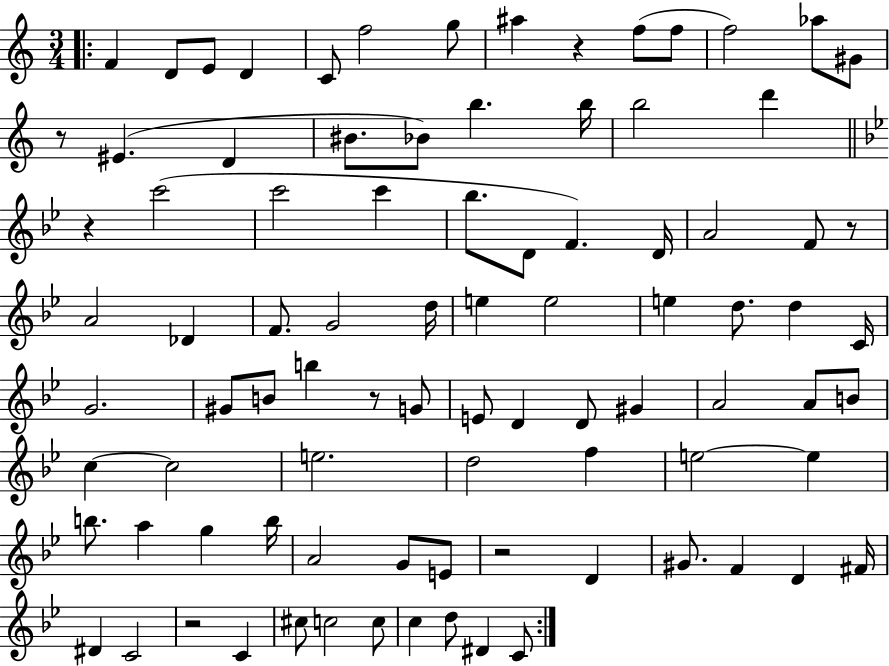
F4/q D4/e E4/e D4/q C4/e F5/h G5/e A#5/q R/q F5/e F5/e F5/h Ab5/e G#4/e R/e E#4/q. D4/q B#4/e. Bb4/e B5/q. B5/s B5/h D6/q R/q C6/h C6/h C6/q Bb5/e. D4/e F4/q. D4/s A4/h F4/e R/e A4/h Db4/q F4/e. G4/h D5/s E5/q E5/h E5/q D5/e. D5/q C4/s G4/h. G#4/e B4/e B5/q R/e G4/e E4/e D4/q D4/e G#4/q A4/h A4/e B4/e C5/q C5/h E5/h. D5/h F5/q E5/h E5/q B5/e. A5/q G5/q B5/s A4/h G4/e E4/e R/h D4/q G#4/e. F4/q D4/q F#4/s D#4/q C4/h R/h C4/q C#5/e C5/h C5/e C5/q D5/e D#4/q C4/e